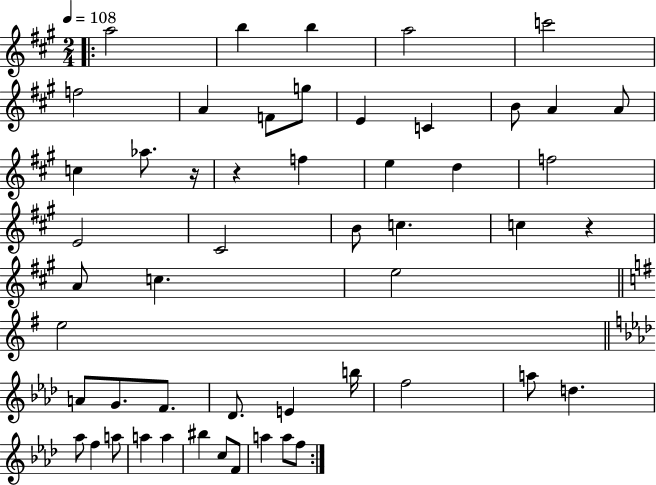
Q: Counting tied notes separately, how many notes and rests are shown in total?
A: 52